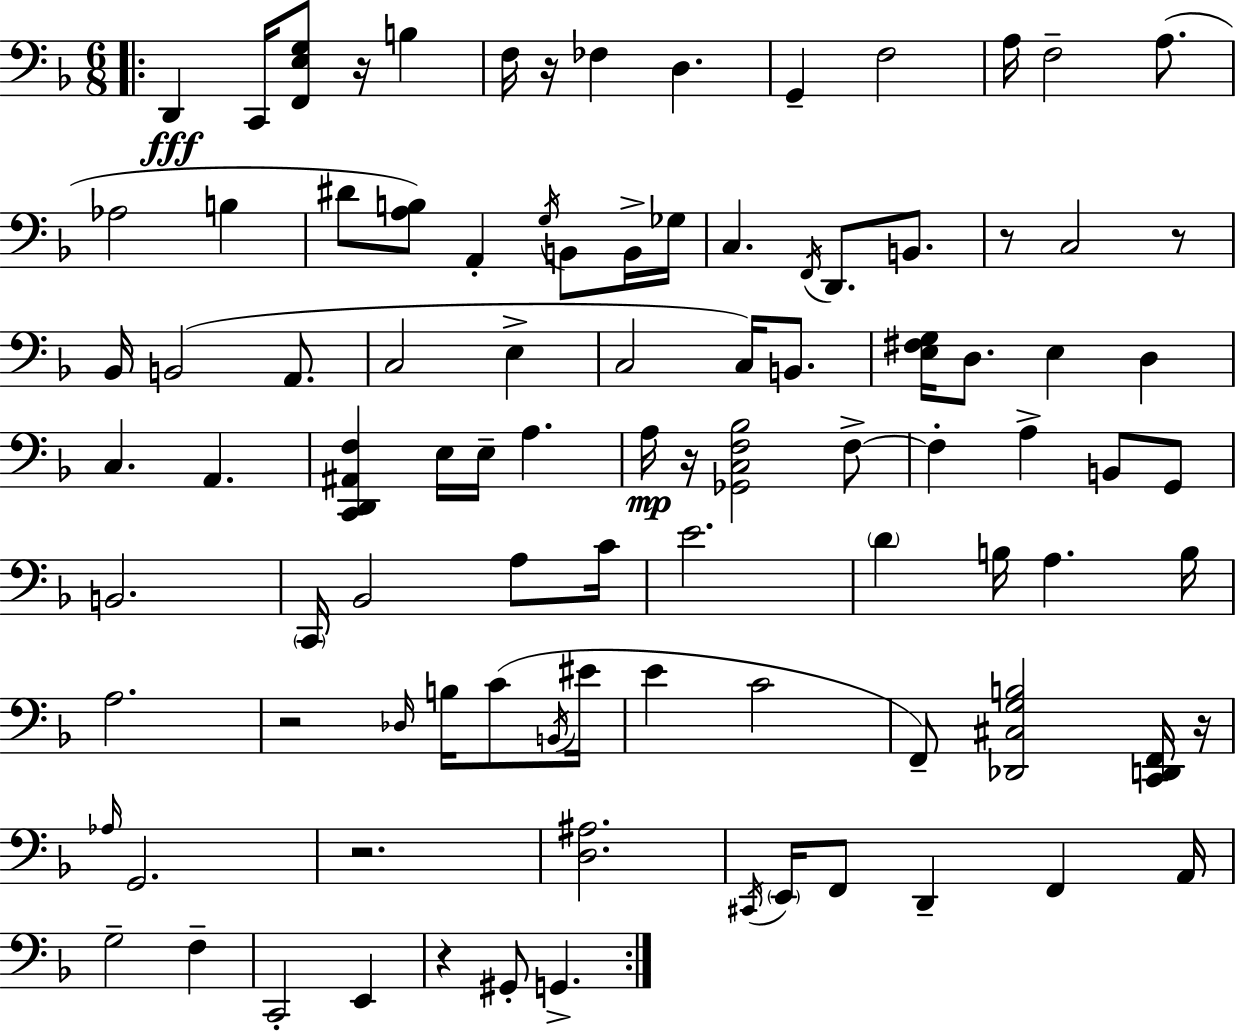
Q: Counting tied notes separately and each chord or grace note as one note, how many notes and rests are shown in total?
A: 96